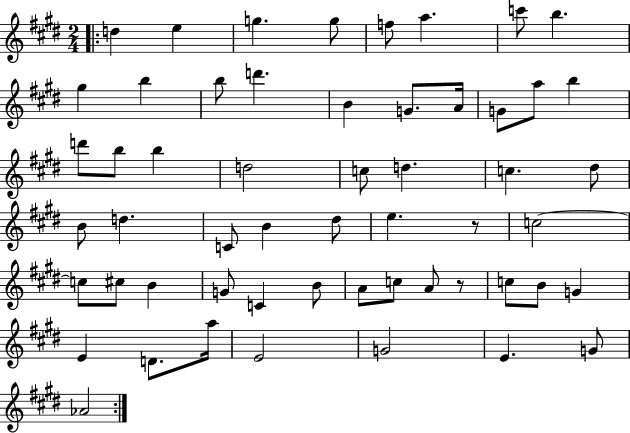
X:1
T:
M:2/4
L:1/8
K:E
|: =d2 e2 | =g3 =g | =f a3 | =c' b3 |
g2 b2 | b =d'3 | B2 =G3/2 A/2 | =G a b2 |
=d' b b2 | =d4 | =c =d3 | =c3 d |
B =d3 | =C B2 d | e3 z | =c4- |
=c ^c B2 | =G =C2 B | A =c A z | =c B =G2 |
E2 =D3/2 a/2 | E4 | =G4 | E3 =G |
_A4 :|